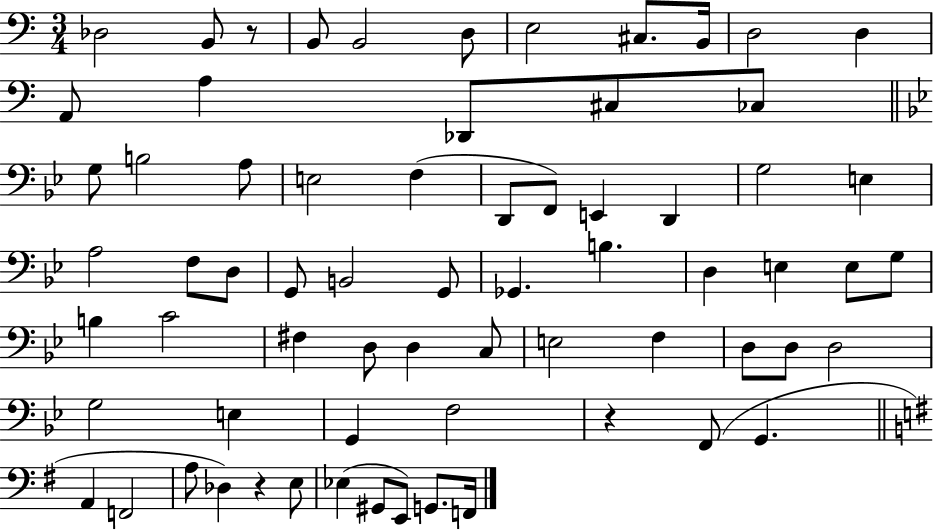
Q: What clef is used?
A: bass